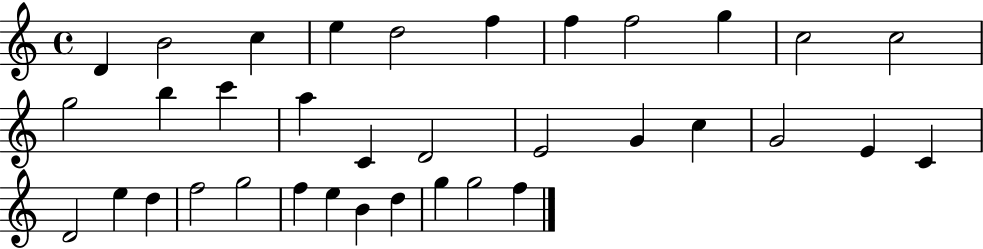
D4/q B4/h C5/q E5/q D5/h F5/q F5/q F5/h G5/q C5/h C5/h G5/h B5/q C6/q A5/q C4/q D4/h E4/h G4/q C5/q G4/h E4/q C4/q D4/h E5/q D5/q F5/h G5/h F5/q E5/q B4/q D5/q G5/q G5/h F5/q